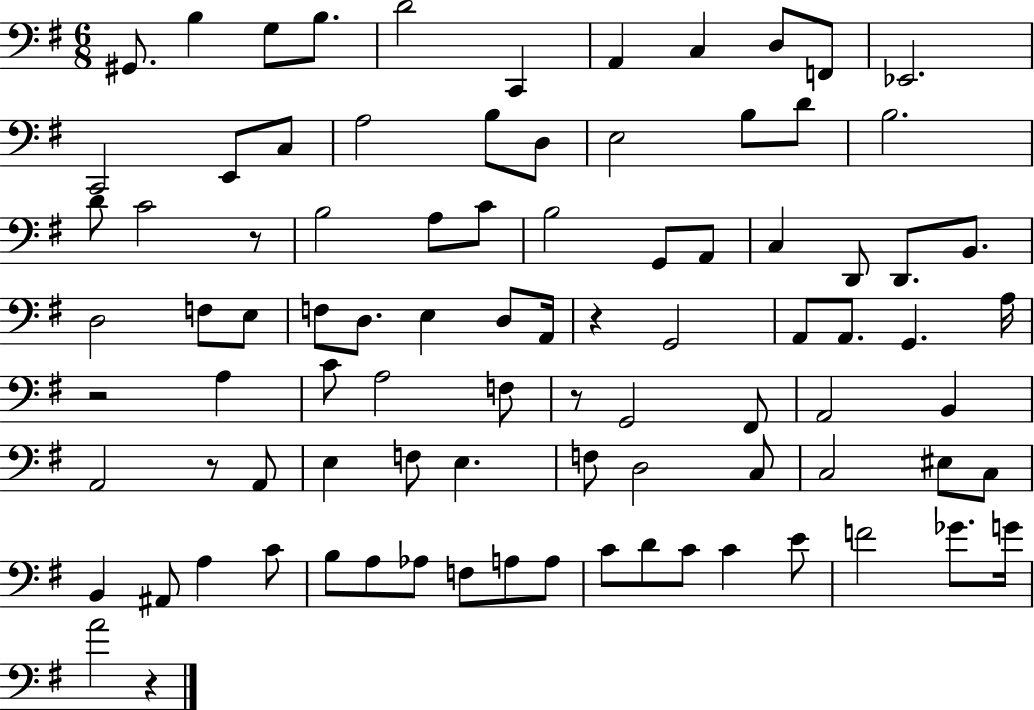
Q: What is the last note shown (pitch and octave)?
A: A4